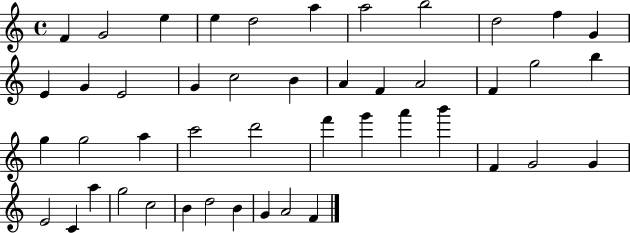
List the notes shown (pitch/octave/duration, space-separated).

F4/q G4/h E5/q E5/q D5/h A5/q A5/h B5/h D5/h F5/q G4/q E4/q G4/q E4/h G4/q C5/h B4/q A4/q F4/q A4/h F4/q G5/h B5/q G5/q G5/h A5/q C6/h D6/h F6/q G6/q A6/q B6/q F4/q G4/h G4/q E4/h C4/q A5/q G5/h C5/h B4/q D5/h B4/q G4/q A4/h F4/q